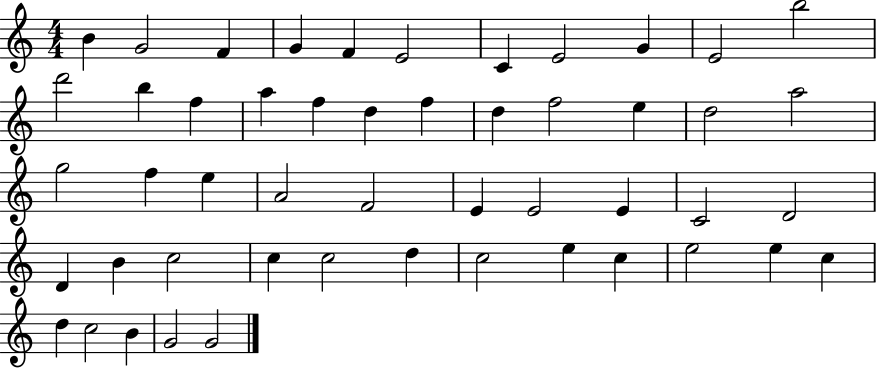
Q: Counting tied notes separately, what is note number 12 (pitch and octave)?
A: D6